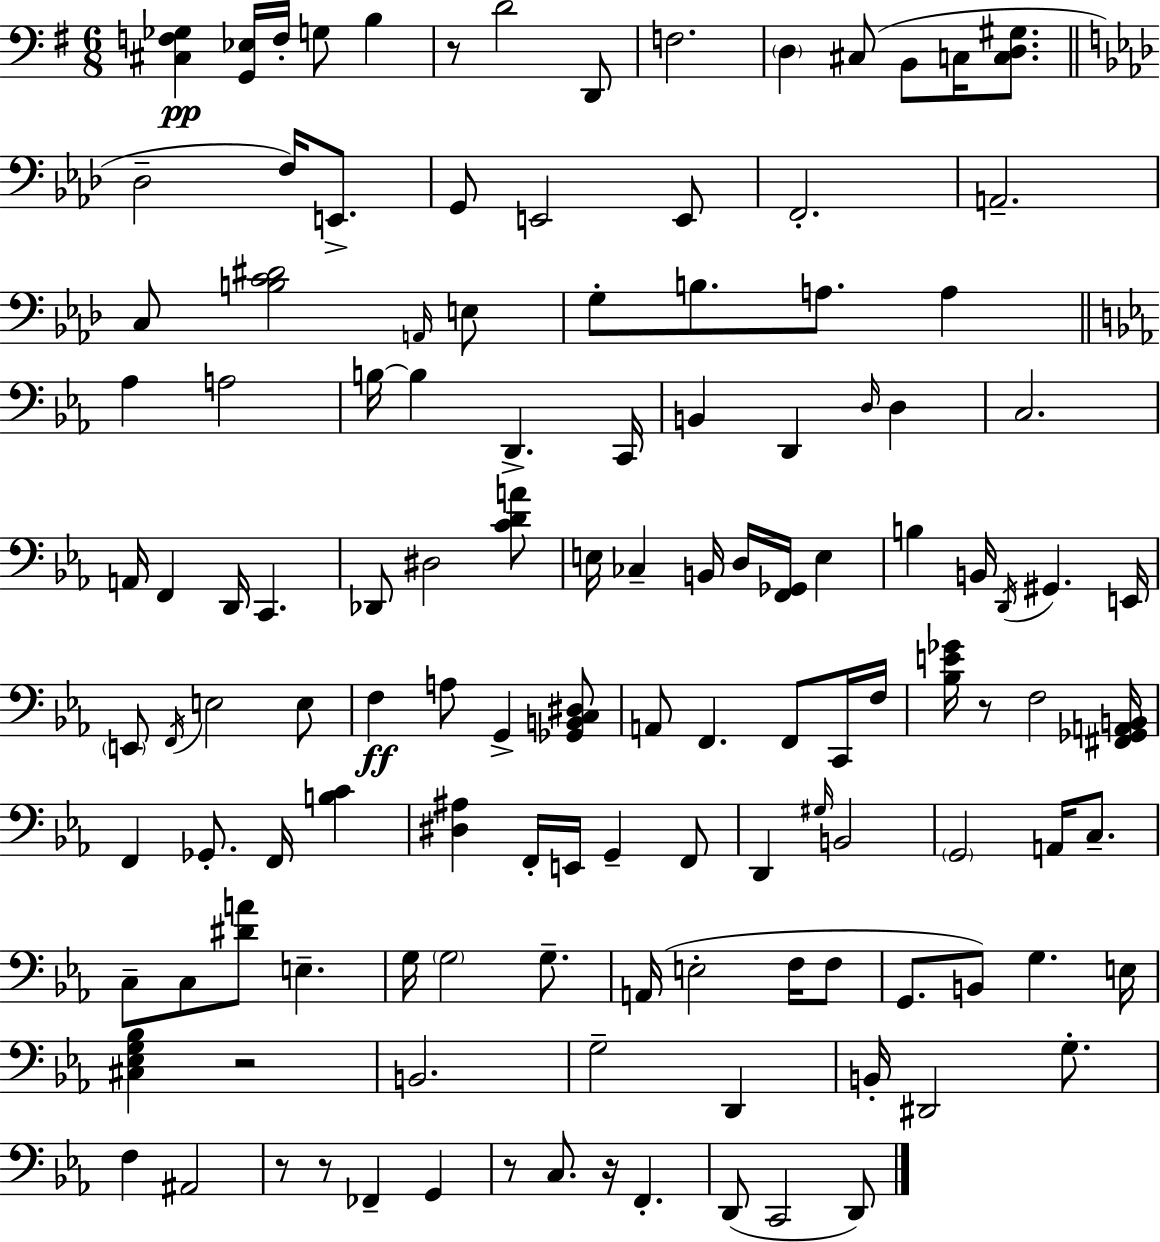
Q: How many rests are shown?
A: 7